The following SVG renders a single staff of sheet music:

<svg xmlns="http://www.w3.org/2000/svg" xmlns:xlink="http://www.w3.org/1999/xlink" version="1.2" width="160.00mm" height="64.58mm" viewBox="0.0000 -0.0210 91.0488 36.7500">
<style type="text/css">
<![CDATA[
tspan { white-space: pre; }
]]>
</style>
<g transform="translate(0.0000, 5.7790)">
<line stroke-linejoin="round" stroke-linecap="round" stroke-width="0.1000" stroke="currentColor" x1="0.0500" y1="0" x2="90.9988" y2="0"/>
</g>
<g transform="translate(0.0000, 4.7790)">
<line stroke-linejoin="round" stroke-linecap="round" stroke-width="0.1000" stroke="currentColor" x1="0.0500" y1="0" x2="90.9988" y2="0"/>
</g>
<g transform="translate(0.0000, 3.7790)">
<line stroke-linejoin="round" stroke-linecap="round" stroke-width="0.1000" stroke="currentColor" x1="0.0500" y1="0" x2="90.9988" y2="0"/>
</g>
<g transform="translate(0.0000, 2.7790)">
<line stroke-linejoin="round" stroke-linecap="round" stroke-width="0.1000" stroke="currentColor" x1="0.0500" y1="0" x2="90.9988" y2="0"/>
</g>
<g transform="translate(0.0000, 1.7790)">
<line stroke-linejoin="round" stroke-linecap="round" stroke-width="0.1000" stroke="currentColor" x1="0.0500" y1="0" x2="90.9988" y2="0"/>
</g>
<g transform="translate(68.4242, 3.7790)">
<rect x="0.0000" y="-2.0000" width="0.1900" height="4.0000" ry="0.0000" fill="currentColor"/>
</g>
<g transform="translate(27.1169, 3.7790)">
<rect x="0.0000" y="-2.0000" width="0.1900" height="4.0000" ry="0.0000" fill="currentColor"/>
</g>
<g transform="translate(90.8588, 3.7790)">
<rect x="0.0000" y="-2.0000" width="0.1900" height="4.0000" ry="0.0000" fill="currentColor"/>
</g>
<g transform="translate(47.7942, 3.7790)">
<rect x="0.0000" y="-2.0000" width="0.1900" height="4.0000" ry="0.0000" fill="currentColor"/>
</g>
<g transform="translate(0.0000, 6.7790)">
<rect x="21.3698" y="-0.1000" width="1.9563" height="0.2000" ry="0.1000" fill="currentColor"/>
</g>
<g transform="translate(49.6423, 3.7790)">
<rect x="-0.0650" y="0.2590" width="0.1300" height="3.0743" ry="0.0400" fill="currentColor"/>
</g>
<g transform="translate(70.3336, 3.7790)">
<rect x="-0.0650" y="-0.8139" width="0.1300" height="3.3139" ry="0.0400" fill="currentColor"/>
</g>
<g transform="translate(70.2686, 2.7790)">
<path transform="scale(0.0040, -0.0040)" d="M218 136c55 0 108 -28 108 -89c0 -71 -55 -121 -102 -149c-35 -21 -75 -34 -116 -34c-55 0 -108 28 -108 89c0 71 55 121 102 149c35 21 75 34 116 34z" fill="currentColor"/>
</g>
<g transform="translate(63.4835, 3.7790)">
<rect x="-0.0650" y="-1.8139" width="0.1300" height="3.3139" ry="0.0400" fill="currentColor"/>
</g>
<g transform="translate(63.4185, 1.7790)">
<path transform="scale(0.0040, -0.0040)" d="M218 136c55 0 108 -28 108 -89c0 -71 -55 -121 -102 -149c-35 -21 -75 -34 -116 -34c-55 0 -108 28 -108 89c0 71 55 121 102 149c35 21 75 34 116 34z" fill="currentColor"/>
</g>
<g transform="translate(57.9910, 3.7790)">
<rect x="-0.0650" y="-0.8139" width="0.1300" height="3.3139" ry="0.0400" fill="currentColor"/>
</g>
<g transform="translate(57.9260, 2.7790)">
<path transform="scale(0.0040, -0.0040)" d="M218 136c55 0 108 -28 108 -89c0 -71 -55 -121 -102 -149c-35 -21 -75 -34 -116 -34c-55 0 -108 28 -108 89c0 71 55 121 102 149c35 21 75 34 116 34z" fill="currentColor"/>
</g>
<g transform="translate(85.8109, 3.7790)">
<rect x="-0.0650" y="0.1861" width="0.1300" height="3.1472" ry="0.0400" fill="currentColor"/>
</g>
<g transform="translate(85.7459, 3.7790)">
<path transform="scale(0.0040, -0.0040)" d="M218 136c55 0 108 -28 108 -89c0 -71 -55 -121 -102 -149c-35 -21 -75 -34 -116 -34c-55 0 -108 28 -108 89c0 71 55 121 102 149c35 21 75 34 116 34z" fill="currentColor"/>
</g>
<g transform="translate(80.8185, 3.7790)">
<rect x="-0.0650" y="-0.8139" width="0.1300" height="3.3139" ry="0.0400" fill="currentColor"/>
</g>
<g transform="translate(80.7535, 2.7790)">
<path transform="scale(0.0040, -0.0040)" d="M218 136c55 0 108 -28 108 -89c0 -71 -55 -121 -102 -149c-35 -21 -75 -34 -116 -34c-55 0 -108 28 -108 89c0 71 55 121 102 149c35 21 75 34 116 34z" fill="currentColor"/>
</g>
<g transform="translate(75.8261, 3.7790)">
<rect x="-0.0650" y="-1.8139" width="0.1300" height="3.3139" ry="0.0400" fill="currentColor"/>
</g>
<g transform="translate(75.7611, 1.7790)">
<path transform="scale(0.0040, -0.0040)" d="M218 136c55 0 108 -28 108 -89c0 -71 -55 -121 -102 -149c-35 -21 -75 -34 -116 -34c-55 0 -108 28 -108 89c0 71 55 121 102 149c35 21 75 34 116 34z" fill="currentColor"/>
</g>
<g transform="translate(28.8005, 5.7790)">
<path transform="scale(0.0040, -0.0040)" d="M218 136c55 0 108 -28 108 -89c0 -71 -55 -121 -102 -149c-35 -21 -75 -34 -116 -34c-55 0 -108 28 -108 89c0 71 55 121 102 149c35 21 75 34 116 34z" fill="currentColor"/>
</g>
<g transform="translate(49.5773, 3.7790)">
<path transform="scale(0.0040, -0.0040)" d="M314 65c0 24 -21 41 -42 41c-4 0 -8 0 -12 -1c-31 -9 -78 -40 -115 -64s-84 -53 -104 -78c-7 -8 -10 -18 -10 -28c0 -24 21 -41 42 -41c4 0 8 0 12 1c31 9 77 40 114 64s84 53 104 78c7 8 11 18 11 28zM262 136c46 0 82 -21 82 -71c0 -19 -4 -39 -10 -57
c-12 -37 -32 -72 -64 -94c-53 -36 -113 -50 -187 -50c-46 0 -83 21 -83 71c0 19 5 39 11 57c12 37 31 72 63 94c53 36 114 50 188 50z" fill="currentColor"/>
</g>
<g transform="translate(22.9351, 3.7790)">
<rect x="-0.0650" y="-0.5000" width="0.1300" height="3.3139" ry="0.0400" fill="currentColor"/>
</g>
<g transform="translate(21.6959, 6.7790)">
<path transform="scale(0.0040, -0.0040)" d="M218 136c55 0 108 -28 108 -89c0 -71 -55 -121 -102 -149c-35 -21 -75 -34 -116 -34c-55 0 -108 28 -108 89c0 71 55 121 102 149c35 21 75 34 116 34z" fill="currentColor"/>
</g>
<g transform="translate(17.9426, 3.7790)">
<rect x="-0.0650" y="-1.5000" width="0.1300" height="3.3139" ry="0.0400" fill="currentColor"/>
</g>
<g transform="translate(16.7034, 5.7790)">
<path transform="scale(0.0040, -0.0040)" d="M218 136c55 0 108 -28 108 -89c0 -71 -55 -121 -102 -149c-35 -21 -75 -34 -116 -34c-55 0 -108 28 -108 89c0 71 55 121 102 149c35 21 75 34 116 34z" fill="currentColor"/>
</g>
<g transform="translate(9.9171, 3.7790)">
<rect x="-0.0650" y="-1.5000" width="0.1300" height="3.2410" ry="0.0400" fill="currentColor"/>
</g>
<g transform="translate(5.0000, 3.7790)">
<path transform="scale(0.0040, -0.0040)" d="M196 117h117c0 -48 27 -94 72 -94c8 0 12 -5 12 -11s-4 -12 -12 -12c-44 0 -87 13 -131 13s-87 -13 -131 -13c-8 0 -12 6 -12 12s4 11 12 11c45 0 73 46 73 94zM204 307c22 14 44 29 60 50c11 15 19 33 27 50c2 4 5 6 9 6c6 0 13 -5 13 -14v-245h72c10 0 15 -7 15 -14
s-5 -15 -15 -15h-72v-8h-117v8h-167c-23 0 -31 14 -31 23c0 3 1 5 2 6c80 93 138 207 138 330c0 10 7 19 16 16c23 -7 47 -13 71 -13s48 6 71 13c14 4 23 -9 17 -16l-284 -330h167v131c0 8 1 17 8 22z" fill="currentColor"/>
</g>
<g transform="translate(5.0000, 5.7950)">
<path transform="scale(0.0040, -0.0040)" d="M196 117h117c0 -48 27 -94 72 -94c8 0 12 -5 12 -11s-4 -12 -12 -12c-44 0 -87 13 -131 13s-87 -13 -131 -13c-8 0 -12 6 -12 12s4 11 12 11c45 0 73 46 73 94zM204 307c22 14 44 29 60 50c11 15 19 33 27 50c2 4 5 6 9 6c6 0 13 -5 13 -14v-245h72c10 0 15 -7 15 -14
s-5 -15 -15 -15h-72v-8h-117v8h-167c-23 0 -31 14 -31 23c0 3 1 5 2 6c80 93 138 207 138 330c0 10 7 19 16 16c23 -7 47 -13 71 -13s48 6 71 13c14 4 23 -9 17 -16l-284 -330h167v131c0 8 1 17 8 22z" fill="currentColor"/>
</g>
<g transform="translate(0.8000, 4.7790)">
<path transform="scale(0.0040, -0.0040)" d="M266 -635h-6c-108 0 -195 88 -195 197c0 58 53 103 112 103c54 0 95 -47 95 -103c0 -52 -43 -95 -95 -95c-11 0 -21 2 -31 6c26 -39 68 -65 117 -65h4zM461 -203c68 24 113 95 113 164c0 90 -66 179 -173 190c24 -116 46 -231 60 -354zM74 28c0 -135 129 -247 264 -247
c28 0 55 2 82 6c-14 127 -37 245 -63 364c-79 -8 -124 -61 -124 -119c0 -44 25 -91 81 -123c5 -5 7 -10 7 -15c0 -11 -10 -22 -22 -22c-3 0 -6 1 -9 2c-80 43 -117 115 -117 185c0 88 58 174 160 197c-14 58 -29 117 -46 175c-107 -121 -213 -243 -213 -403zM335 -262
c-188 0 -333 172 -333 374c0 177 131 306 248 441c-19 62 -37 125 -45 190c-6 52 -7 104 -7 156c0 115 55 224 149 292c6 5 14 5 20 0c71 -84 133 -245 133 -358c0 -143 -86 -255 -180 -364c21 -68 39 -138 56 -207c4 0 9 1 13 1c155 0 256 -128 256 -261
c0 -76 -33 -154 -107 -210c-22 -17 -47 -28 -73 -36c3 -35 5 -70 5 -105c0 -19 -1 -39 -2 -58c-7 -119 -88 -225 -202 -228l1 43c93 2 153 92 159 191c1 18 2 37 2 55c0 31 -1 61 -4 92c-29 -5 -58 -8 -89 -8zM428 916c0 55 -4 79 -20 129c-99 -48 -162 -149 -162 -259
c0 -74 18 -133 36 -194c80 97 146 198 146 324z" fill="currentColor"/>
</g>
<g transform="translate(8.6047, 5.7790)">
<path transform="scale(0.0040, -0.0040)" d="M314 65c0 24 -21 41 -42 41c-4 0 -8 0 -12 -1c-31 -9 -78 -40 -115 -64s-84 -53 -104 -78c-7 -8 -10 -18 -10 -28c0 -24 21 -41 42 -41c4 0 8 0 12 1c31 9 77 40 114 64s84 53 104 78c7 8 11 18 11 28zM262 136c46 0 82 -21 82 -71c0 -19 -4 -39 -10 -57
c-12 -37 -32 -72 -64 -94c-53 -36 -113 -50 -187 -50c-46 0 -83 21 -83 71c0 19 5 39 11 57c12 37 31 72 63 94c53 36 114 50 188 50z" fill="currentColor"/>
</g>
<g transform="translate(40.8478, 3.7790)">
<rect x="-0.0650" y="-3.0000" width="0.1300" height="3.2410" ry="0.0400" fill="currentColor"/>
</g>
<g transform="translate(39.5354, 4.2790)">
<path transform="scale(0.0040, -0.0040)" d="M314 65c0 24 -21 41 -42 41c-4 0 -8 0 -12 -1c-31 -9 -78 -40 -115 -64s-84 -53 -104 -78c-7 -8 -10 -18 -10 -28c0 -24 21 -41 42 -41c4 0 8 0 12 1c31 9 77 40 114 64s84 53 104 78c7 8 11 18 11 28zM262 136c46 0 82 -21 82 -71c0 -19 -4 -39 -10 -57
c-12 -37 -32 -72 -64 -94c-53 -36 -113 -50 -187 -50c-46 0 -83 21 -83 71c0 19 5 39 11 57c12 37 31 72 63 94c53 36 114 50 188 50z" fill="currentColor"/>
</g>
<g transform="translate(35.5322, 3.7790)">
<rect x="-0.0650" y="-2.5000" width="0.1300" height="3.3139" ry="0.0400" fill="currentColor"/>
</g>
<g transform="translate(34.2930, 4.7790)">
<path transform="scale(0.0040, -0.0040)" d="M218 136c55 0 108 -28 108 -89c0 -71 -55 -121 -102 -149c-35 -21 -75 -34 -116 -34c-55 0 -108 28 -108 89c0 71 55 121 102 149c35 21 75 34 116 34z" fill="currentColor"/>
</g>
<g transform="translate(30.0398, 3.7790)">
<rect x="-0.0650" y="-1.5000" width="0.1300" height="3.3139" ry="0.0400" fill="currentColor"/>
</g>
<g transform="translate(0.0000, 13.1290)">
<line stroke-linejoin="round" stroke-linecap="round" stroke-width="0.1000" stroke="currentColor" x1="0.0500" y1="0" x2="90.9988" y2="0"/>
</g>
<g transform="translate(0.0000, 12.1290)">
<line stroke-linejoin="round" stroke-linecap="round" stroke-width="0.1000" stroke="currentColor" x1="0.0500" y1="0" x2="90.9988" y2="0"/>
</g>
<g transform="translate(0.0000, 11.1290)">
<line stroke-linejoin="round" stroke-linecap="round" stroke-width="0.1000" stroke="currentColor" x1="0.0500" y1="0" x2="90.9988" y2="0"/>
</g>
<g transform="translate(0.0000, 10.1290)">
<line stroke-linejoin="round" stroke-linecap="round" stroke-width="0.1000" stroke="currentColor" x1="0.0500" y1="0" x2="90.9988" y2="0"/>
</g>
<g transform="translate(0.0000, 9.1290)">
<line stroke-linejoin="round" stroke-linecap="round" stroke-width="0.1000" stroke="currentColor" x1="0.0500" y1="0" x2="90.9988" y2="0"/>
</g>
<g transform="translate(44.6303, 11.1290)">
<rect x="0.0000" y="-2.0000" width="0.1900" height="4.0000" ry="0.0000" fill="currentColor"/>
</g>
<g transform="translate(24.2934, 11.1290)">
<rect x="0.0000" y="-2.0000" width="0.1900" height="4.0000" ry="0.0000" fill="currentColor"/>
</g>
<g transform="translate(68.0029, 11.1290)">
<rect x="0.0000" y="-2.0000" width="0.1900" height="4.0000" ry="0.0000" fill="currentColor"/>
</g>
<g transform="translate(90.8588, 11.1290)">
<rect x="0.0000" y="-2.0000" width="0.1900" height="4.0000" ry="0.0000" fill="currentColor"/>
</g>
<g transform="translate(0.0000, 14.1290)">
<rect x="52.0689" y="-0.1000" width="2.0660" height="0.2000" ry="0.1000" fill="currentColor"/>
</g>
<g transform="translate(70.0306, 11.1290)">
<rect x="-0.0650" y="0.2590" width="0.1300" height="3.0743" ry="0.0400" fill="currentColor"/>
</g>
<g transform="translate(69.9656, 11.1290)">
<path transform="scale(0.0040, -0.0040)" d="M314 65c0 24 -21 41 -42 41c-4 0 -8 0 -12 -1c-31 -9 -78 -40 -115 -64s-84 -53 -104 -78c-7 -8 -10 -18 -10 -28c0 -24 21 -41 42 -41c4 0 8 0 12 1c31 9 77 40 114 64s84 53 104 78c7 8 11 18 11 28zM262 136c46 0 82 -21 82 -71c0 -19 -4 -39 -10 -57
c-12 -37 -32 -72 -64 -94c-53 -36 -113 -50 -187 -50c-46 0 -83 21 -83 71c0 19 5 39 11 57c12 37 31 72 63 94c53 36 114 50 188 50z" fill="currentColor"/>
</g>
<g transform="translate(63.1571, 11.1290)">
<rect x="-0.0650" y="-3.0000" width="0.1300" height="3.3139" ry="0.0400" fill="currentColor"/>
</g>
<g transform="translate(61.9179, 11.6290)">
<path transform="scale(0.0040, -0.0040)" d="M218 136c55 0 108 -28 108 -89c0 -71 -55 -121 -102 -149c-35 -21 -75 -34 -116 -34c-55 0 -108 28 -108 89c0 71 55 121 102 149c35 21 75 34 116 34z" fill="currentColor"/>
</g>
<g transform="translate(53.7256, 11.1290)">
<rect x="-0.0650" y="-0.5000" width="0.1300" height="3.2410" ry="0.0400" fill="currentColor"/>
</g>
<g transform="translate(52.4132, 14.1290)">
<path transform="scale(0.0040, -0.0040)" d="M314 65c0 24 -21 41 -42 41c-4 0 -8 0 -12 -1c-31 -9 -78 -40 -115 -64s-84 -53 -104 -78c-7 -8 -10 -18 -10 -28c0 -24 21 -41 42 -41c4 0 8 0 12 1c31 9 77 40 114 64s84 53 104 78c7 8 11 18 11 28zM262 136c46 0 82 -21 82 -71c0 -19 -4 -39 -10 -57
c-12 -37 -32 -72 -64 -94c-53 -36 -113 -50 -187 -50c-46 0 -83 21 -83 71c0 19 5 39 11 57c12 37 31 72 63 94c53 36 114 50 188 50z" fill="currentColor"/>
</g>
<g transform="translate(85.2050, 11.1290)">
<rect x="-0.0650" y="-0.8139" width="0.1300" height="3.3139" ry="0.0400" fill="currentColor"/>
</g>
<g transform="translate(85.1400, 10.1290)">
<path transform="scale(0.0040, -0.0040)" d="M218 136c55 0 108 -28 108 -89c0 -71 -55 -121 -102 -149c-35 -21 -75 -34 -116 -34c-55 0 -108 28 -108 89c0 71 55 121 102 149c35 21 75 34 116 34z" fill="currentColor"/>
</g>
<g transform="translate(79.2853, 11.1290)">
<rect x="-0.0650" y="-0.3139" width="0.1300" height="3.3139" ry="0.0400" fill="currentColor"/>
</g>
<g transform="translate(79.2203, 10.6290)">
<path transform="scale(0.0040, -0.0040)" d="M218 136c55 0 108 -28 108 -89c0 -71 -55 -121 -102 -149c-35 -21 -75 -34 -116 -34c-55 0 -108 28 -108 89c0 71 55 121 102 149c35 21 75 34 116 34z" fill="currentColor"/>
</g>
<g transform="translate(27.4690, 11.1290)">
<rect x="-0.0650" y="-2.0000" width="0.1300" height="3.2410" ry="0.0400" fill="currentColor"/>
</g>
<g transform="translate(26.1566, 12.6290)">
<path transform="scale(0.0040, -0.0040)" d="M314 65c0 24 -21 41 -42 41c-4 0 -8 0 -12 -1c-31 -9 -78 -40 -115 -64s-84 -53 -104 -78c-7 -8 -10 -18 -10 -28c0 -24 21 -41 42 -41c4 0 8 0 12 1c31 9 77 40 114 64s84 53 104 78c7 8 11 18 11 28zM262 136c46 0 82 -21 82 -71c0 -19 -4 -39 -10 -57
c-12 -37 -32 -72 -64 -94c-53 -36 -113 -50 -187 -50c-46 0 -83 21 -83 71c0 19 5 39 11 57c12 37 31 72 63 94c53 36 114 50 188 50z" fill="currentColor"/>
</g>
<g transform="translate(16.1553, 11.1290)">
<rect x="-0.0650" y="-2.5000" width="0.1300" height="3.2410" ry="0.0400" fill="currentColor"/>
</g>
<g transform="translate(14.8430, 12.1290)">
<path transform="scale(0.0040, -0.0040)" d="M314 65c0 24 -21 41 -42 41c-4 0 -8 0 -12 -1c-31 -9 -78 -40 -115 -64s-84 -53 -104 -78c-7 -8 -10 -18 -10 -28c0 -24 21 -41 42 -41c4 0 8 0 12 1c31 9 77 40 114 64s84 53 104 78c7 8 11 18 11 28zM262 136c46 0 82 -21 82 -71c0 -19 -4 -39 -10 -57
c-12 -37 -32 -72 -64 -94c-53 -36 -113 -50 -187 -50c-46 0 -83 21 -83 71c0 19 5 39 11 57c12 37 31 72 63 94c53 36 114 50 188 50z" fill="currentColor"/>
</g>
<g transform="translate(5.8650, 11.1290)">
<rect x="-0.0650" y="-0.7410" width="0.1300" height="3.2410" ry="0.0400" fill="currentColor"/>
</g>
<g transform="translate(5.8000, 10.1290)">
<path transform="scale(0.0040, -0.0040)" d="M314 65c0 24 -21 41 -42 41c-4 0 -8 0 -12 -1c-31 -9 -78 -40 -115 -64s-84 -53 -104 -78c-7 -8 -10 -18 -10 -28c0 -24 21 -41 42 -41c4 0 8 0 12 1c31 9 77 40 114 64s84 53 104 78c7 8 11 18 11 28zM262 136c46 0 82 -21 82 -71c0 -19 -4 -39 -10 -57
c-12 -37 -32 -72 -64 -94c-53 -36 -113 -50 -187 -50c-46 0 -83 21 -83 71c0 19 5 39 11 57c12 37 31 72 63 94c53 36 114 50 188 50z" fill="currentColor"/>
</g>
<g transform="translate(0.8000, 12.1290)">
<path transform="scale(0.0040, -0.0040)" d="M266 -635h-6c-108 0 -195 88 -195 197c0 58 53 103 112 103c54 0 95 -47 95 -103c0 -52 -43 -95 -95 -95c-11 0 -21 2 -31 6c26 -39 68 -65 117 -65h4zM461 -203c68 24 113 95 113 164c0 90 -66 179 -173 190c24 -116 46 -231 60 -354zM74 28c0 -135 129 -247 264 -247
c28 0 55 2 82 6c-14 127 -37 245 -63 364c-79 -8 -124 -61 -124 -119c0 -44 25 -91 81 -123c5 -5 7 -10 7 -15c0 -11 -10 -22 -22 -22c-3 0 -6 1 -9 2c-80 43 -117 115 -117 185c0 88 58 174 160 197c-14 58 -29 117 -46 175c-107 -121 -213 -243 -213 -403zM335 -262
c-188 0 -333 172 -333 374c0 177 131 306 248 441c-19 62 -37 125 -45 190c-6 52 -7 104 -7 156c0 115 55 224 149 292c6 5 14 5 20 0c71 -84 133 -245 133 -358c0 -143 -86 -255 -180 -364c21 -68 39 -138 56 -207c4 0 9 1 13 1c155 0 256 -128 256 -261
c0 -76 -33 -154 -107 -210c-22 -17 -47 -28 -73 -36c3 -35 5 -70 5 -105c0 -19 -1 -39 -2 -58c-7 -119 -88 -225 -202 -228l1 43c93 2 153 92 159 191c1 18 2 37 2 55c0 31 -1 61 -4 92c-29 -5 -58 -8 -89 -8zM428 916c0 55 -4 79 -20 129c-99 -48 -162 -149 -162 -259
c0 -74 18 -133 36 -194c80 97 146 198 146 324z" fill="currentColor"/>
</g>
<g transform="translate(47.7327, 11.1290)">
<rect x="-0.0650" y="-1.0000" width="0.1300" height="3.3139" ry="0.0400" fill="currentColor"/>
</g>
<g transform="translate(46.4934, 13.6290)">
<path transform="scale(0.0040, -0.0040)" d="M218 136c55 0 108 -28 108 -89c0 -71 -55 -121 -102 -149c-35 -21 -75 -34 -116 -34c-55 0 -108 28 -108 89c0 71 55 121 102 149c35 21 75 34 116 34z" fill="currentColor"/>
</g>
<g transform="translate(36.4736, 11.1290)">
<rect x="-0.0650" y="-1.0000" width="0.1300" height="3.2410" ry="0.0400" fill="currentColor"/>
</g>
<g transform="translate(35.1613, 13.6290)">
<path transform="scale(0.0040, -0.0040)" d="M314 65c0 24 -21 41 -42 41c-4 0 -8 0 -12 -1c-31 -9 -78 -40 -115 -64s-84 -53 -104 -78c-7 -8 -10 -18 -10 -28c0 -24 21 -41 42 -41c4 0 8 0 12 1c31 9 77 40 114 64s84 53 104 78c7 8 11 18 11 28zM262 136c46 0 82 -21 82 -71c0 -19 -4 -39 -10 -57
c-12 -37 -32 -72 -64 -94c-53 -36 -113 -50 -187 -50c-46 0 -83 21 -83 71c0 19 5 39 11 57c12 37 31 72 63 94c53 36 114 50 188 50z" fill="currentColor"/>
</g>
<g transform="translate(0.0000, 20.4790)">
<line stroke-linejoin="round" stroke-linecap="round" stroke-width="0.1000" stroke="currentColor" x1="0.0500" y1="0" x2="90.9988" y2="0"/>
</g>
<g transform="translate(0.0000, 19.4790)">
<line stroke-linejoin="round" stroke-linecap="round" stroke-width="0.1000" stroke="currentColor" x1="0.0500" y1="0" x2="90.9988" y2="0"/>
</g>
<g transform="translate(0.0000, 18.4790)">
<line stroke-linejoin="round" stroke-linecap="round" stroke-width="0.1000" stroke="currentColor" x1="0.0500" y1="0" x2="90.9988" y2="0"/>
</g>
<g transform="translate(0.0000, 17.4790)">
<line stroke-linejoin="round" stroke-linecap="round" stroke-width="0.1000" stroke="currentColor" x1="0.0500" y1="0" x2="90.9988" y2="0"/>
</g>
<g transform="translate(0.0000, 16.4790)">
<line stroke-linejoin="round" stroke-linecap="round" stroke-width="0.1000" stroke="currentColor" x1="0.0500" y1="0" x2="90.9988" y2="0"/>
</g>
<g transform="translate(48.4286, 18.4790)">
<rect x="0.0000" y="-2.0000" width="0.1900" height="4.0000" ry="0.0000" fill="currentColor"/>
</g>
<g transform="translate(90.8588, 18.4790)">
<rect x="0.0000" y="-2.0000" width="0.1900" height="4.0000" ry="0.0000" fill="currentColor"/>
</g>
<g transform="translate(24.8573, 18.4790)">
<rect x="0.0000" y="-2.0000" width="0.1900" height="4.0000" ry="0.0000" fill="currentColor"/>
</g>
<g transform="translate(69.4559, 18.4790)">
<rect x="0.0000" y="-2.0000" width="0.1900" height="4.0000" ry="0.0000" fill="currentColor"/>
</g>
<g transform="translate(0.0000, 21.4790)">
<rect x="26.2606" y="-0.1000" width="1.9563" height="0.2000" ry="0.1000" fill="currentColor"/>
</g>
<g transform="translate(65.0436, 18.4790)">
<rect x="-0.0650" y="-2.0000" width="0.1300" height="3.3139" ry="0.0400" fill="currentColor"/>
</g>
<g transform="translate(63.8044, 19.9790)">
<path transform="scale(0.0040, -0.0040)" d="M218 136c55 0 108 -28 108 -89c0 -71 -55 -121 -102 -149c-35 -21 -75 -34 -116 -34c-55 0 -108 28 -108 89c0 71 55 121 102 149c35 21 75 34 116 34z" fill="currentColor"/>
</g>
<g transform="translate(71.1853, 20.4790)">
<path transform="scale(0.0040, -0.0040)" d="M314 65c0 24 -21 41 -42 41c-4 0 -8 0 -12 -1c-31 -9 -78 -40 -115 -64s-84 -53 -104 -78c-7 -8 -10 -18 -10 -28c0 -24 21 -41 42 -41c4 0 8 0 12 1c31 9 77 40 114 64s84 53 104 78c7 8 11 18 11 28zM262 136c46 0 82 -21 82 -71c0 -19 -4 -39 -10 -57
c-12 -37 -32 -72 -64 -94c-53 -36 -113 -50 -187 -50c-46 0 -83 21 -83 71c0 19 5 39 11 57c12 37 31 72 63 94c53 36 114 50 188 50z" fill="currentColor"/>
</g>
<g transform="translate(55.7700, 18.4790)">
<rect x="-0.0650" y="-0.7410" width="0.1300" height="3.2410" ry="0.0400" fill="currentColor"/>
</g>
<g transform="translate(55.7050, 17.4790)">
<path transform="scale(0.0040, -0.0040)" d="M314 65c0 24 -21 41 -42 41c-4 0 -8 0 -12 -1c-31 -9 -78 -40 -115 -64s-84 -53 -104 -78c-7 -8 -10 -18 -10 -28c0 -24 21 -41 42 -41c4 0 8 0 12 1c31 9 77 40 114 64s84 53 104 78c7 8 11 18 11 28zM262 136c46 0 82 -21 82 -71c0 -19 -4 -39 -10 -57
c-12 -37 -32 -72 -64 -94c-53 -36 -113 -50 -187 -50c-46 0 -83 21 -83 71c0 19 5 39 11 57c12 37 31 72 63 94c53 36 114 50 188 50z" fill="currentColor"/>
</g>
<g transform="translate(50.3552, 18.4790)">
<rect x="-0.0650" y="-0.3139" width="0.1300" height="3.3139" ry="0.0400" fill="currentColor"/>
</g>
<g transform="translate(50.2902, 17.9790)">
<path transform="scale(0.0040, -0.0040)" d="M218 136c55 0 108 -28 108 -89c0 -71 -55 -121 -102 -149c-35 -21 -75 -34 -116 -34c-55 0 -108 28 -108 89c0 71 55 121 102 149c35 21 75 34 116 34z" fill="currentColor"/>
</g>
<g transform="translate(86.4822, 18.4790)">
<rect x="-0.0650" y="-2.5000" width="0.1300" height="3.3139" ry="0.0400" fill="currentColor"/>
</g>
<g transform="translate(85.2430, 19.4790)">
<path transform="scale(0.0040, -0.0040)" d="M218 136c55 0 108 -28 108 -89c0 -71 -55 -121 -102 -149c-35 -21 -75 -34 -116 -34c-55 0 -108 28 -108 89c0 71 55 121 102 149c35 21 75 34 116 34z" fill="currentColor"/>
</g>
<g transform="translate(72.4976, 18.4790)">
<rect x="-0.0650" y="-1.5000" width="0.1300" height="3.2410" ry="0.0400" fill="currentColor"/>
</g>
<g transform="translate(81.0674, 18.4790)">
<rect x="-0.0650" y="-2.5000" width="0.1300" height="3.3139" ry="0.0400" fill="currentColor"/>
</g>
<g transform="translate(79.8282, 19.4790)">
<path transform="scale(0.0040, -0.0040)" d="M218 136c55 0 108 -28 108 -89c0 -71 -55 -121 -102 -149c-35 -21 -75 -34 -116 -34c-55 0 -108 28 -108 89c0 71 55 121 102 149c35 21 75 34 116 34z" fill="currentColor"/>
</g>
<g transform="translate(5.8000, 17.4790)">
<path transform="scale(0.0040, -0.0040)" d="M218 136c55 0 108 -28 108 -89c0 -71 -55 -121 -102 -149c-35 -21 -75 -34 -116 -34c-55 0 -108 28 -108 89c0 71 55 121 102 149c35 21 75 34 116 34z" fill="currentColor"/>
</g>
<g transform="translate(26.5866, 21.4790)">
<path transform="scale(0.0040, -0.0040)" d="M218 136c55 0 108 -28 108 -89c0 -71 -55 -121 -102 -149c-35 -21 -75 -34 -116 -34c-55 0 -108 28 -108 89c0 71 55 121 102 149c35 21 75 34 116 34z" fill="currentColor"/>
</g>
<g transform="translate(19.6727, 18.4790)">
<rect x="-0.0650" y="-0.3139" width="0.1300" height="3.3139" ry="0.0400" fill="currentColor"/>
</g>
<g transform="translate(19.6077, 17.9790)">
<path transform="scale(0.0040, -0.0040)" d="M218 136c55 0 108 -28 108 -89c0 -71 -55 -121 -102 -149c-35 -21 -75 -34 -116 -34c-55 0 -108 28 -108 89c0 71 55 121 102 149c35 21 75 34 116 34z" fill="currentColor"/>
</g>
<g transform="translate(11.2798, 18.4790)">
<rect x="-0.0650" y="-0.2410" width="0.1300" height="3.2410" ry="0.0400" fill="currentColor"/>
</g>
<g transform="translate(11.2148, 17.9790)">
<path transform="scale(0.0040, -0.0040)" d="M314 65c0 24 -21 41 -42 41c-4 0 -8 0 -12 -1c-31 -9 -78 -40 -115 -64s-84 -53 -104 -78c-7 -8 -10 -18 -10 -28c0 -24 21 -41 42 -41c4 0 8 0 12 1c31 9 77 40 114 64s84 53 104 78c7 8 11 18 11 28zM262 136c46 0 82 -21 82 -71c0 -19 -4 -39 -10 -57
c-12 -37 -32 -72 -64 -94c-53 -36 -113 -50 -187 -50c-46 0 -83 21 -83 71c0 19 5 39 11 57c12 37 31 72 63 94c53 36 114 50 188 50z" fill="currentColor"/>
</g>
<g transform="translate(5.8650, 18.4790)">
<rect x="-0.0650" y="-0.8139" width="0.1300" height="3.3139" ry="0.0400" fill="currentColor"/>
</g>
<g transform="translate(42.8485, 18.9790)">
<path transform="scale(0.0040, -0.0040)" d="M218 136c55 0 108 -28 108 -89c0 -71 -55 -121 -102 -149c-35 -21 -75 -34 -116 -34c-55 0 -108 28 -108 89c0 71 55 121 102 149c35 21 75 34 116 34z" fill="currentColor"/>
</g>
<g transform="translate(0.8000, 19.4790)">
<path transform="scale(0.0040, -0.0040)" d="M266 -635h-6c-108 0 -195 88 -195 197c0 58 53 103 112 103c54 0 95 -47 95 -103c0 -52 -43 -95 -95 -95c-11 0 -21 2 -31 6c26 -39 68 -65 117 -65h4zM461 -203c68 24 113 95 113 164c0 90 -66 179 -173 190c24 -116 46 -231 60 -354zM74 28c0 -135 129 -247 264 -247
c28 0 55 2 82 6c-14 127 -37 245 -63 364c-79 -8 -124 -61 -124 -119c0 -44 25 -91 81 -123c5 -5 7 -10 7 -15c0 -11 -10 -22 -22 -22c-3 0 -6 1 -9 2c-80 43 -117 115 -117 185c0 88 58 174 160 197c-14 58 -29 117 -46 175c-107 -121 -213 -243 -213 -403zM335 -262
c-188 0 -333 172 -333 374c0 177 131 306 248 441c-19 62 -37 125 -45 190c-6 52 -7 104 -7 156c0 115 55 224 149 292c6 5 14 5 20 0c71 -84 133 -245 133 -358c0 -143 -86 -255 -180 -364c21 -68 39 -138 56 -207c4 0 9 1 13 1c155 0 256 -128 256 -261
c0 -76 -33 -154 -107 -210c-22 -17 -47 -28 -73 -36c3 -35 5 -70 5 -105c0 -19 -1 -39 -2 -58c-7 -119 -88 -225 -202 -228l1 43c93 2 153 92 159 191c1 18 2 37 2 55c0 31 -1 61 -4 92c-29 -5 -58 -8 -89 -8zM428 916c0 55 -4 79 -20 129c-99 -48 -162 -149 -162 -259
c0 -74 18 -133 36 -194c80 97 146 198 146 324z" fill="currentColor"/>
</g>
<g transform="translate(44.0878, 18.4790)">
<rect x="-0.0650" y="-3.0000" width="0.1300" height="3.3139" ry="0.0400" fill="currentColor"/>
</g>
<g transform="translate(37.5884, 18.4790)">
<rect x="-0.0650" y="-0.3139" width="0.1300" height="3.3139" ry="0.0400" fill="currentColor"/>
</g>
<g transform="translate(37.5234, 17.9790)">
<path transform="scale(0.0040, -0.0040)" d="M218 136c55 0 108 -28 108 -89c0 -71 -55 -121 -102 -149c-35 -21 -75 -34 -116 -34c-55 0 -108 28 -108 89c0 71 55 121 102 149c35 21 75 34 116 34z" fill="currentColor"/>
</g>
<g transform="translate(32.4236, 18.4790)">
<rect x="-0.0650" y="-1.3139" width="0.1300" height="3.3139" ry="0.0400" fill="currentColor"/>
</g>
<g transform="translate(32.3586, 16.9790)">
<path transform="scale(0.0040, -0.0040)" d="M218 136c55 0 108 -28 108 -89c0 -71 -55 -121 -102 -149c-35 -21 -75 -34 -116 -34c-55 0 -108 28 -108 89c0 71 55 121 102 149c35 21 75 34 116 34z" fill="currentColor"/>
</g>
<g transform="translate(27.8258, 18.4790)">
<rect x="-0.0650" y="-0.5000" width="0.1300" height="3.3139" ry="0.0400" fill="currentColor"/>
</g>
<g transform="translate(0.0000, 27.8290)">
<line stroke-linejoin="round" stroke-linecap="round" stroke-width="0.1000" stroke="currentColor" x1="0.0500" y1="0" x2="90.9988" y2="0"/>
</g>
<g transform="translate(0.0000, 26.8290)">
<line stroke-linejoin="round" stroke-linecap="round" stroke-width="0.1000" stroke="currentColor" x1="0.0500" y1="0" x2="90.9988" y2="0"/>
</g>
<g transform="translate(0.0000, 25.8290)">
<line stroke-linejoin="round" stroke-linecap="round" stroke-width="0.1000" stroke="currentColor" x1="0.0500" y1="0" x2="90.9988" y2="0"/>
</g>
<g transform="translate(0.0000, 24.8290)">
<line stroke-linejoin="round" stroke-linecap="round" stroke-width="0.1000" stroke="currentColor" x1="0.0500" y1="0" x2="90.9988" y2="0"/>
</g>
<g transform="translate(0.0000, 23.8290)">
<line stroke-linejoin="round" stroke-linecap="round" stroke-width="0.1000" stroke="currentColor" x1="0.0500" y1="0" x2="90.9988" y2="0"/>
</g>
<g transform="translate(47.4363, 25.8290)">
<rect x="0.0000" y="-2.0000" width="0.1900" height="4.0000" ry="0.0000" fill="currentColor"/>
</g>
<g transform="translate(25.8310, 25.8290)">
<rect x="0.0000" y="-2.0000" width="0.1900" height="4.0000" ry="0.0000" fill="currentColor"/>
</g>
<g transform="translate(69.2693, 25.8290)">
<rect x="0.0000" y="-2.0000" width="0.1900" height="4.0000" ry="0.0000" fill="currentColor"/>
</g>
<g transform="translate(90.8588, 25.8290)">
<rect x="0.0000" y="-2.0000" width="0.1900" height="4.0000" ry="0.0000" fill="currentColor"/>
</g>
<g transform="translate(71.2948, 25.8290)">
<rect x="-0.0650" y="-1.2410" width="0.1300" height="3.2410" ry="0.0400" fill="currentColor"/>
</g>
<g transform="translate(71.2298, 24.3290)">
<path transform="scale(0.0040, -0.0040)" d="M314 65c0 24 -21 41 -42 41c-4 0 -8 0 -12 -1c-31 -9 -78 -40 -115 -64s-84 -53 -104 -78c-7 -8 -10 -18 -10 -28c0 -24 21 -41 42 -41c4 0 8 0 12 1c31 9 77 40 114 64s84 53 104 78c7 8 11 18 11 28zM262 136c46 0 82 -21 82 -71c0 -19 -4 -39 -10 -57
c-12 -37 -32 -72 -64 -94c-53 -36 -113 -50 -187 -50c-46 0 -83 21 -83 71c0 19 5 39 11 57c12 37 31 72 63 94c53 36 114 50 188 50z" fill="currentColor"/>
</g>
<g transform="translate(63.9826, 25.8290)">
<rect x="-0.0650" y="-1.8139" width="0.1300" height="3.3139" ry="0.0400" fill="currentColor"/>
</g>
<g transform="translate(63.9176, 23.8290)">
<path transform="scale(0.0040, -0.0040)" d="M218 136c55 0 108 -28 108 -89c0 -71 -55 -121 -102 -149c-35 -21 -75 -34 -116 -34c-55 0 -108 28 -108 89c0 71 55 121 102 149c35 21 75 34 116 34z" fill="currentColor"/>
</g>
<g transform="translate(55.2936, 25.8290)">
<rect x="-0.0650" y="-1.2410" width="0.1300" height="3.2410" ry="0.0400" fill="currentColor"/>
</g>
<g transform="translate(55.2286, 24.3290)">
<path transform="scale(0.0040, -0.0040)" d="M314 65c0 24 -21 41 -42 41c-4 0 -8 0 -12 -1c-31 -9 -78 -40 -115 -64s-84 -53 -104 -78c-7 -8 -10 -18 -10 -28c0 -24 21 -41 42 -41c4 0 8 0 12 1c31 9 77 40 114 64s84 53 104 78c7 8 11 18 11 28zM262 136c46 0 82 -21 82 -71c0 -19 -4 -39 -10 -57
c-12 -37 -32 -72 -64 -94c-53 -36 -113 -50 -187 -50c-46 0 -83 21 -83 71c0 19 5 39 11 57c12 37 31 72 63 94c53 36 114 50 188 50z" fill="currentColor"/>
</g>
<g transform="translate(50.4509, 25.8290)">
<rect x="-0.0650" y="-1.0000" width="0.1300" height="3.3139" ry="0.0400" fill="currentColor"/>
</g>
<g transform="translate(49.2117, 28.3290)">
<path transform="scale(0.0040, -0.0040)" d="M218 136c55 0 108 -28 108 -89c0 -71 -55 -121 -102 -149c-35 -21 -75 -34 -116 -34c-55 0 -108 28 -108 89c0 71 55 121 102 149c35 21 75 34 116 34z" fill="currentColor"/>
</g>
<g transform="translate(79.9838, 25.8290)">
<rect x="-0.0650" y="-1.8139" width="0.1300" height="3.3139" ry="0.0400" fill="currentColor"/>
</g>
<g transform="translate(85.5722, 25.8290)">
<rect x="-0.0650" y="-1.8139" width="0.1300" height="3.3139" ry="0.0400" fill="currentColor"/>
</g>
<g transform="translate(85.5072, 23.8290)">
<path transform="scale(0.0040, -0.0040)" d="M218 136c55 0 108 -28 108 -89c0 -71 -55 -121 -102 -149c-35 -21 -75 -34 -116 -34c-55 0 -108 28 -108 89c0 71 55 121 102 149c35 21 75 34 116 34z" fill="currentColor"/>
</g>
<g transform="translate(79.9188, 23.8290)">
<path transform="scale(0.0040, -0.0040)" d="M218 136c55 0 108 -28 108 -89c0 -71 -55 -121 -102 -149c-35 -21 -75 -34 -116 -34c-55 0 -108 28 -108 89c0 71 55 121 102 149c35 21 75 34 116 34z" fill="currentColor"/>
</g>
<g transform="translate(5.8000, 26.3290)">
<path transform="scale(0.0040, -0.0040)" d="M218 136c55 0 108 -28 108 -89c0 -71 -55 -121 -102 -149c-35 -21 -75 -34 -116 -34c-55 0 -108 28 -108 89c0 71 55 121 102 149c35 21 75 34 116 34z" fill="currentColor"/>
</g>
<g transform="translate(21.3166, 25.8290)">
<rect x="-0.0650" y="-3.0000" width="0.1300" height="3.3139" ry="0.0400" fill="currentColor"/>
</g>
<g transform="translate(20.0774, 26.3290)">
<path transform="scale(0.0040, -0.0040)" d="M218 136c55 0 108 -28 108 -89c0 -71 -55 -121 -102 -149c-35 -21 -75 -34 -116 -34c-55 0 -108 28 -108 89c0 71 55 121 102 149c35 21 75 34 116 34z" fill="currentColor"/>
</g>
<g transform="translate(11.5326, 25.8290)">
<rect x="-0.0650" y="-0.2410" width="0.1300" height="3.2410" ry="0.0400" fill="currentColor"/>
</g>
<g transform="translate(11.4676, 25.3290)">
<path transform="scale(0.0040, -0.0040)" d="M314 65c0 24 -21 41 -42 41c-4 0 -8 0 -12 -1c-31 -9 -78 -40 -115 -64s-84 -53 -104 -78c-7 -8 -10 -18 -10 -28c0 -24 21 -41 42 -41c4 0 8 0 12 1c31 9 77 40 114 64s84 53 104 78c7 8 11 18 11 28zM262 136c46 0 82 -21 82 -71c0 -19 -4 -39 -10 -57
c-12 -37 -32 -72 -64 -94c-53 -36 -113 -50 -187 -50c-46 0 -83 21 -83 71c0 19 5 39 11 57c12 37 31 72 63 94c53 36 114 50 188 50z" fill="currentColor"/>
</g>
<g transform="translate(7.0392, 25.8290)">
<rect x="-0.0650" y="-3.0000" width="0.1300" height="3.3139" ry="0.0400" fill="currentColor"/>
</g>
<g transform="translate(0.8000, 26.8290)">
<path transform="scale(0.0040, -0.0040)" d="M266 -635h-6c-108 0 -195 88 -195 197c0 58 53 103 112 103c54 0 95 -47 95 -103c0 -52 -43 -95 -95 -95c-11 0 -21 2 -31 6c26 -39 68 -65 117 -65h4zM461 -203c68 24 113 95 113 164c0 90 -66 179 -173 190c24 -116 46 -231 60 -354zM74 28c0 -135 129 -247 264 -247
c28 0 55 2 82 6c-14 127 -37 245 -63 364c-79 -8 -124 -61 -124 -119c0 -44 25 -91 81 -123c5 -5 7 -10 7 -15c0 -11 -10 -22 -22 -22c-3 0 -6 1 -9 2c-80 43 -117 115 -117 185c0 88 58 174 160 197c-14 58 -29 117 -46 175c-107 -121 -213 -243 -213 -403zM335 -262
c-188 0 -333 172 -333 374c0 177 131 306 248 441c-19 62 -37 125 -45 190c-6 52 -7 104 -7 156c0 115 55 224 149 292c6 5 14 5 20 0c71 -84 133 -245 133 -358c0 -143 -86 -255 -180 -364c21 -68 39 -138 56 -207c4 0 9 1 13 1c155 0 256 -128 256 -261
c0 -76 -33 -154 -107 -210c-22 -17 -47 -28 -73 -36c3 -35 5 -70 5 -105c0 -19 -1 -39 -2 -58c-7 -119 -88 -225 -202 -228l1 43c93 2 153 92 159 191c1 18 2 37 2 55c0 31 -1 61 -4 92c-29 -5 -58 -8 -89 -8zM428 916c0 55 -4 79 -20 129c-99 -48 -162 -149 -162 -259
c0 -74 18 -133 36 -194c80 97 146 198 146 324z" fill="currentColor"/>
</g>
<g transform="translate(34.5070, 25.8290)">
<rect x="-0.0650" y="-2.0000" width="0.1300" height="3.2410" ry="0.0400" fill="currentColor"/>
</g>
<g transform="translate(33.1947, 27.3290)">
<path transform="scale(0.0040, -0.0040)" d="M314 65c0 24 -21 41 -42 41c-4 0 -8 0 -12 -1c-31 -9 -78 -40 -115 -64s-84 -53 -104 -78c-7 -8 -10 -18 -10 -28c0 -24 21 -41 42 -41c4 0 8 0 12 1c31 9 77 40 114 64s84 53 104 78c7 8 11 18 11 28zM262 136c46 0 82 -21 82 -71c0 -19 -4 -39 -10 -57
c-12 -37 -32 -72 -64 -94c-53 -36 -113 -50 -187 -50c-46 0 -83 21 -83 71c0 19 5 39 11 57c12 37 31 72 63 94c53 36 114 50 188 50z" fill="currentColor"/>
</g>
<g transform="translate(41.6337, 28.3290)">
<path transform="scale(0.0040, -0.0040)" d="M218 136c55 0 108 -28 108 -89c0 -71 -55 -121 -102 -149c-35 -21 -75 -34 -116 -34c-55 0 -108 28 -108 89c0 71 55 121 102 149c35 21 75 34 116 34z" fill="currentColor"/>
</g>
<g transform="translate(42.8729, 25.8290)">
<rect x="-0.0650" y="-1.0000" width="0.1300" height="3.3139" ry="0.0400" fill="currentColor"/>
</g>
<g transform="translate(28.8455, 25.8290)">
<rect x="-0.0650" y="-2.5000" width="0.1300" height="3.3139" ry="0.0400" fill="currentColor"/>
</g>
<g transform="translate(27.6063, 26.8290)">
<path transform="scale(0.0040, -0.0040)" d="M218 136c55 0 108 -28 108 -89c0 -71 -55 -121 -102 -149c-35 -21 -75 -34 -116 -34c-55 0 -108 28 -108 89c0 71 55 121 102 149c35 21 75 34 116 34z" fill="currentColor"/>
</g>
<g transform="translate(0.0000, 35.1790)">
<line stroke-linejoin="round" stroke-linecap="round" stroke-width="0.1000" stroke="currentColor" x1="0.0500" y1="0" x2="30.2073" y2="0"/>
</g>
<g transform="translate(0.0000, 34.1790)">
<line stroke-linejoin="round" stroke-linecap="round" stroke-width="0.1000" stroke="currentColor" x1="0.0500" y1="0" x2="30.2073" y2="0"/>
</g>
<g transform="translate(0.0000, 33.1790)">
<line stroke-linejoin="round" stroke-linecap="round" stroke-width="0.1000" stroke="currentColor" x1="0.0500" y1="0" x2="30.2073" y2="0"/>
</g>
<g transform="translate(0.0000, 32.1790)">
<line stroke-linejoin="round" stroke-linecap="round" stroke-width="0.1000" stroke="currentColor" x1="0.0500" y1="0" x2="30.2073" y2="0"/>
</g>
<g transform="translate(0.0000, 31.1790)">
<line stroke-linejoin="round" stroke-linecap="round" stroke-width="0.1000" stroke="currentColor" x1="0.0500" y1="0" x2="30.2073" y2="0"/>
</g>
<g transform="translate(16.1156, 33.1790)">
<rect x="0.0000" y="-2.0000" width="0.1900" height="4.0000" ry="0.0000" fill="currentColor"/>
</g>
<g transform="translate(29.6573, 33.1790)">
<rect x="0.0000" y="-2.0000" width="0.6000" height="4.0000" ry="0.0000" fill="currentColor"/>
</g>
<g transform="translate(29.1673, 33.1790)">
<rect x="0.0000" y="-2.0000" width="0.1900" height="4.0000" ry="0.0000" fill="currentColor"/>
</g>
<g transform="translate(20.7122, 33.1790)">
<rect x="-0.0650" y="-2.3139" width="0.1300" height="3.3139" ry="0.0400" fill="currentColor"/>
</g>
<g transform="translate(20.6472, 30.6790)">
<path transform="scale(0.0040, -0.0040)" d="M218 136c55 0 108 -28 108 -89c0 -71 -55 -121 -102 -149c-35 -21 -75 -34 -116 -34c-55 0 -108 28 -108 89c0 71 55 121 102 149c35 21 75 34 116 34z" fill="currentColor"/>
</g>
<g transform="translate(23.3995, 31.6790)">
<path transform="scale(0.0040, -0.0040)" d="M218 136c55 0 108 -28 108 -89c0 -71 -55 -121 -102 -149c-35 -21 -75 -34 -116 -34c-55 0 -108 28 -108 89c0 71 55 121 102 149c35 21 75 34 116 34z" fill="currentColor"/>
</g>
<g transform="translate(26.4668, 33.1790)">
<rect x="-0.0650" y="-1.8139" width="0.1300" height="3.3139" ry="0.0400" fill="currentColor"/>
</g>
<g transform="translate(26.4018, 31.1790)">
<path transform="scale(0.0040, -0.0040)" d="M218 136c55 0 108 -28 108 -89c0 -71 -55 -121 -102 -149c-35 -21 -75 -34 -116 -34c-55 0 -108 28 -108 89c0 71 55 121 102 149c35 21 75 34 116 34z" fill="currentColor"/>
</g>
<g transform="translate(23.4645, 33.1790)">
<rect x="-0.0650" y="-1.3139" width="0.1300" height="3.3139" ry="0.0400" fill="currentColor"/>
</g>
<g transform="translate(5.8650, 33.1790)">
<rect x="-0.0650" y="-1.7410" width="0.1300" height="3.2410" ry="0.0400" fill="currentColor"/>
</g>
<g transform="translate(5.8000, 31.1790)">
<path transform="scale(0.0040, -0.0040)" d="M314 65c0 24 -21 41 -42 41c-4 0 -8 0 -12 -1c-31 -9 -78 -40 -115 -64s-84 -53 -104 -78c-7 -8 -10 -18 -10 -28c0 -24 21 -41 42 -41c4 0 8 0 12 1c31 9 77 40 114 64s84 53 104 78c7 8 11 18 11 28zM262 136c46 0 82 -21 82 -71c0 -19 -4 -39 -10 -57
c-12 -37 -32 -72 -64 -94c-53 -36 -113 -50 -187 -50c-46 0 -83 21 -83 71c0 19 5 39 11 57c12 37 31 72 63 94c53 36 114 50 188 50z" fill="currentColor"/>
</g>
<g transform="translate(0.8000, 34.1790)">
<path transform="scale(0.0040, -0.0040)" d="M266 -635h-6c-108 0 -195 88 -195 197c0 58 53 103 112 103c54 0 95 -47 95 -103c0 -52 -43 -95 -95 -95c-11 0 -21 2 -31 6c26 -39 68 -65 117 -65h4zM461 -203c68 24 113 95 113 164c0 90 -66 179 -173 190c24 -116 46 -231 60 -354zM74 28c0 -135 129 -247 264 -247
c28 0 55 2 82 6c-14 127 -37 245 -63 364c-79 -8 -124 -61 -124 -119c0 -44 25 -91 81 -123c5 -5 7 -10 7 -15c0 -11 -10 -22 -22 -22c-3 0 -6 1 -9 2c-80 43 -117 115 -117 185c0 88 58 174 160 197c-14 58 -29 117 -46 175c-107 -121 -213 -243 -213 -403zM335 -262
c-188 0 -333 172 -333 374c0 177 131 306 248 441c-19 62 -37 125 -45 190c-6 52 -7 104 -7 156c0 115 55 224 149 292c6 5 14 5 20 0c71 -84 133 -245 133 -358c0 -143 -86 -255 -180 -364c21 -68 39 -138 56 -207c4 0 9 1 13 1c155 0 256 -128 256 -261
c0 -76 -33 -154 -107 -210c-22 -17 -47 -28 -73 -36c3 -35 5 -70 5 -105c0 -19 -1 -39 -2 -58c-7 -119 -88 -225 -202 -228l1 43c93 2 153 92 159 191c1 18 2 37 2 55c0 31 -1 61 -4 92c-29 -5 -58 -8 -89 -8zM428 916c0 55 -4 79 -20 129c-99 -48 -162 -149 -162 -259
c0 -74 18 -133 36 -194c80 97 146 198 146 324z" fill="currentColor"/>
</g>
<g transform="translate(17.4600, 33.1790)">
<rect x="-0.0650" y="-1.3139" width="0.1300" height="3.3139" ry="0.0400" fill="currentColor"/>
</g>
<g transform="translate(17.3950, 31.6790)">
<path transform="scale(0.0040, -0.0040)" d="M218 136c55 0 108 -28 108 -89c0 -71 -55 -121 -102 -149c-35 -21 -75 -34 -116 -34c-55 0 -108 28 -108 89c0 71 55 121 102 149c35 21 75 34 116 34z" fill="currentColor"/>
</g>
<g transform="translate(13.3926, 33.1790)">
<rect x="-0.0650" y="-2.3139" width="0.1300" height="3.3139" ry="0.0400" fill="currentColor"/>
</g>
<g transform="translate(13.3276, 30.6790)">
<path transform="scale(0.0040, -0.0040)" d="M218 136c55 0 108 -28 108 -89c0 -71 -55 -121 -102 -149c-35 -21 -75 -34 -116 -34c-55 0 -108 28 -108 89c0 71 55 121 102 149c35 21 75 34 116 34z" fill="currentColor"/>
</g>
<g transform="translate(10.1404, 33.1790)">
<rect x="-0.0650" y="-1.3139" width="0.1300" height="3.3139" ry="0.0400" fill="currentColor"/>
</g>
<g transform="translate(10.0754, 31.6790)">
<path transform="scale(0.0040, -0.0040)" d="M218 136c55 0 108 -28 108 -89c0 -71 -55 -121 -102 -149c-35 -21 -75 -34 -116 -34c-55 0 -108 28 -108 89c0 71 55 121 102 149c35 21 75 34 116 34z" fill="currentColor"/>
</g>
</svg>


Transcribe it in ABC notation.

X:1
T:
M:4/4
L:1/8
K:C
E4 E2 C2 | E2 G2 A4 | B4 d2 f2 | d2 f2 d2 B2 |
d4 G4 | F4 D4 | D2 C4 A2 | B4 c2 d2 |
d2 c4 c2 | C2 e2 c2 A2 | c2 d4 F2 | E4 G2 G2 |
A2 c4 A2 | G2 F4 D2 | D2 e4 f2 | e4 f2 f2 |
f4 e2 g2 | e2 g2 e2 f2 |]